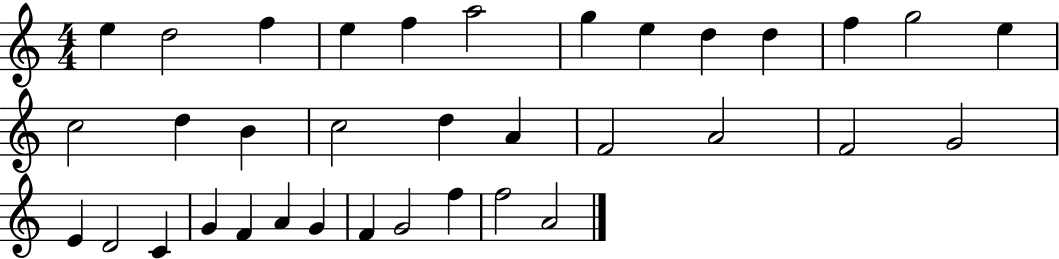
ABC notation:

X:1
T:
M:4/4
L:1/8
K:C
e2 d4 f2 | e2 f2 a4 | g2 e2 d2 d2 | f2 g4 e2 |
c4 d2 B2 | c4 d2 A2 | F4 A4 | F4 G4 |
E2 D4 C2 | G2 F2 A2 G2 | F2 G4 f2 | f4 A4 |]